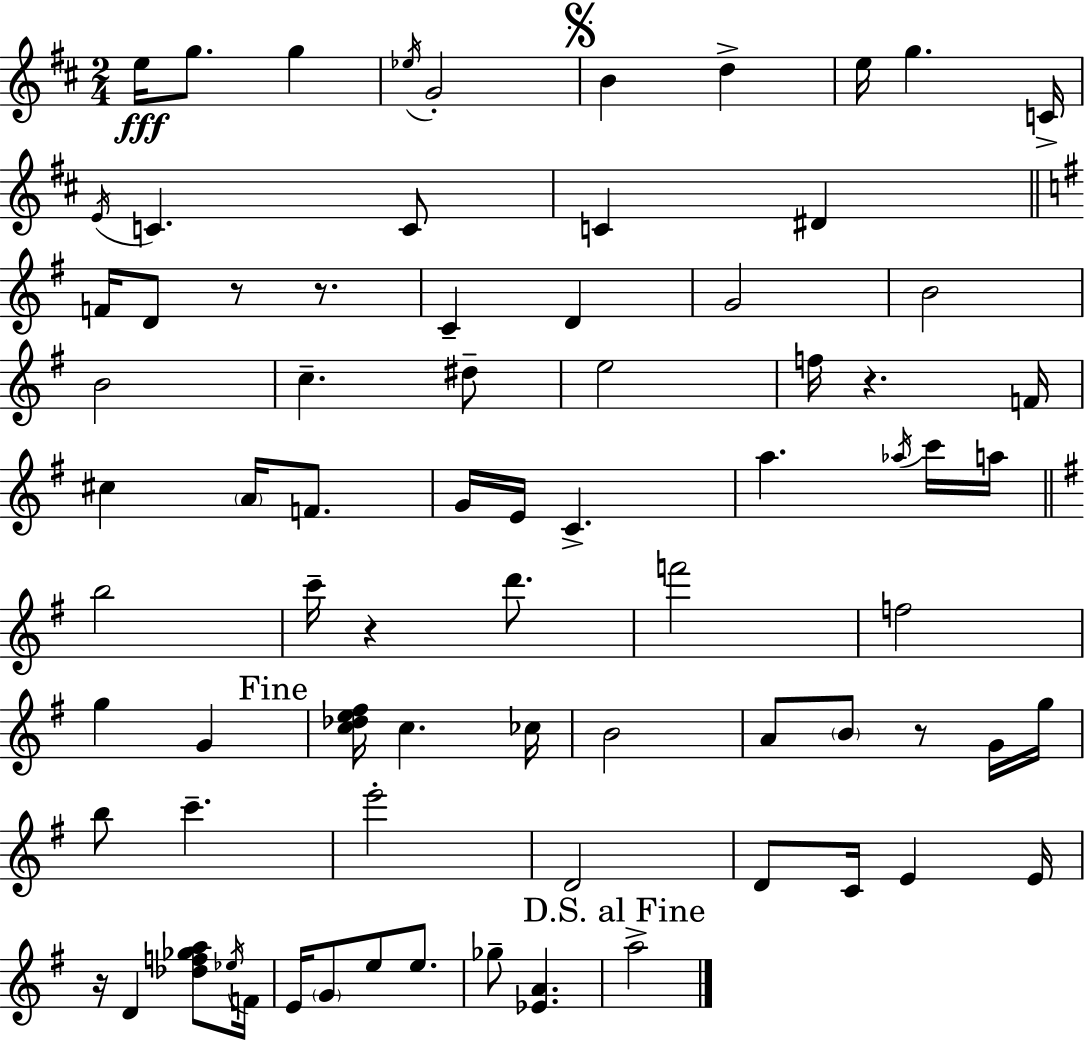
{
  \clef treble
  \numericTimeSignature
  \time 2/4
  \key d \major
  e''16\fff g''8. g''4 | \acciaccatura { ees''16 } g'2-. | \mark \markup { \musicglyph "scripts.segno" } b'4 d''4-> | e''16 g''4. c'16-> | \break \acciaccatura { e'16 } c'4. c'8 | c'4 dis'4 | \bar "||" \break \key g \major f'16 d'8 r8 r8. | c'4-- d'4 | g'2 | b'2 | \break b'2 | c''4.-- dis''8-- | e''2 | f''16 r4. f'16 | \break cis''4 \parenthesize a'16 f'8. | g'16 e'16 c'4.-> | a''4. \acciaccatura { aes''16 } c'''16 a''16 | \bar "||" \break \key g \major b''2 | c'''16-- r4 d'''8. | f'''2 | f''2 | \break g''4 g'4 | \once \override Score.RehearsalMark.break-visibility = #begin-of-line-invisible \once \override Score.RehearsalMark.self-alignment-X = #RIGHT \mark "Fine" <c'' des'' e'' fis''>16 c''4. ces''16 | b'2 | a'8 \parenthesize b'8 r8 g'16 g''16 | \break b''8 c'''4.-- | e'''2-. | d'2 | d'8 c'16 e'4 e'16 | \break r16 d'4 <des'' f'' ges'' a''>8 \acciaccatura { ees''16 } f'16 | e'16 \parenthesize g'8 e''8 e''8. | ges''8-- <ees' a'>4. | a''2-> | \break \once \override Score.RehearsalMark.break-visibility = #begin-of-line-invisible \once \override Score.RehearsalMark.self-alignment-X = #RIGHT \mark "D.S. al Fine" \bar "|."
}